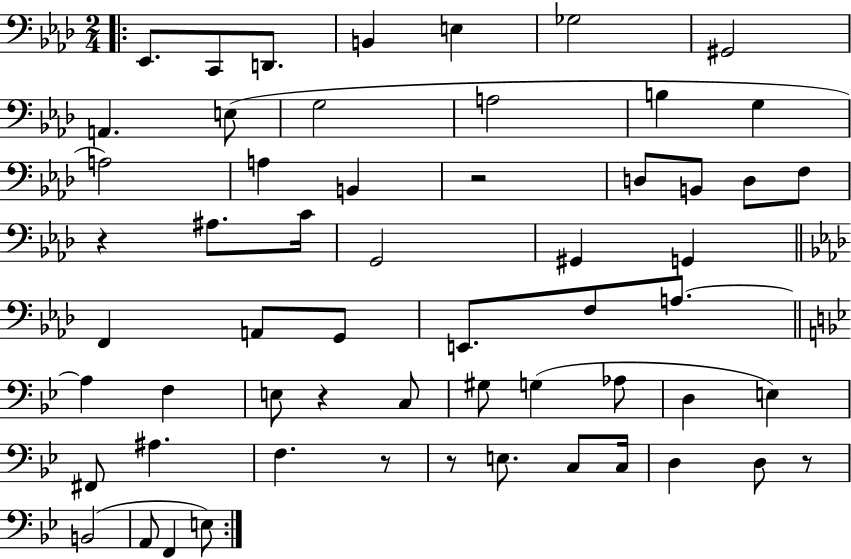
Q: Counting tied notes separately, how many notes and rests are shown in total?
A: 58